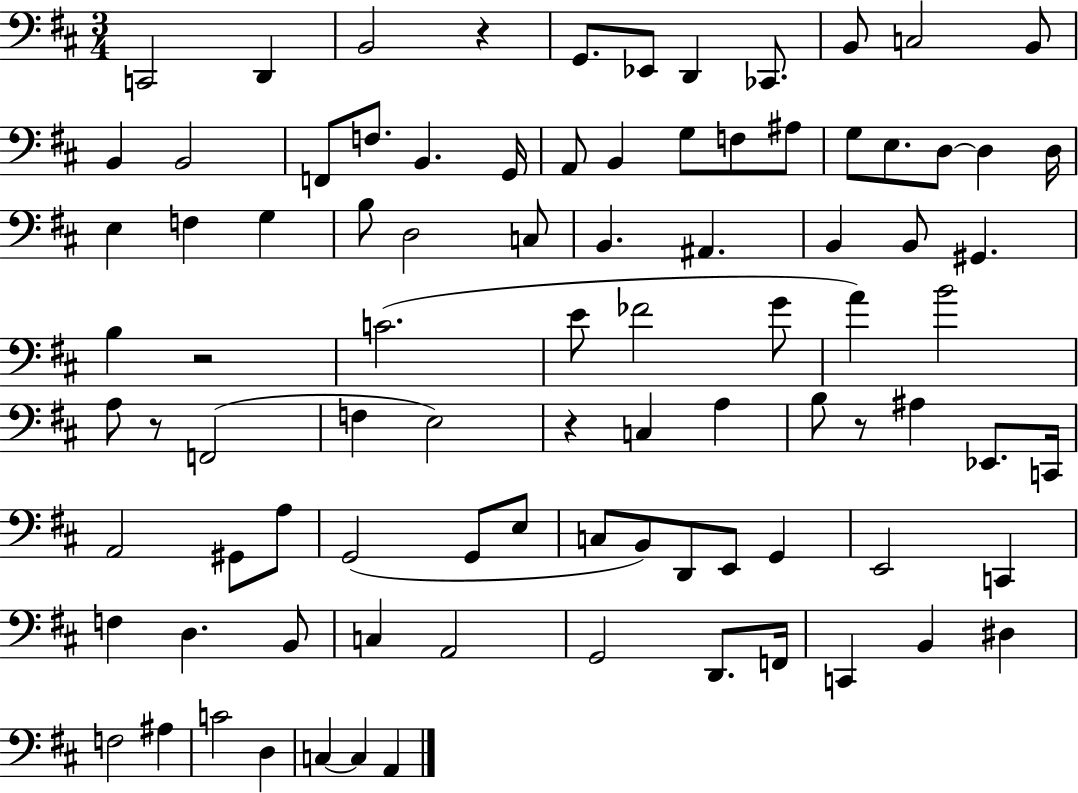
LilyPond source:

{
  \clef bass
  \numericTimeSignature
  \time 3/4
  \key d \major
  c,2 d,4 | b,2 r4 | g,8. ees,8 d,4 ces,8. | b,8 c2 b,8 | \break b,4 b,2 | f,8 f8. b,4. g,16 | a,8 b,4 g8 f8 ais8 | g8 e8. d8~ d4 d16 | \break e4 f4 g4 | b8 d2 c8 | b,4. ais,4. | b,4 b,8 gis,4. | \break b4 r2 | c'2.( | e'8 fes'2 g'8 | a'4) b'2 | \break a8 r8 f,2( | f4 e2) | r4 c4 a4 | b8 r8 ais4 ees,8. c,16 | \break a,2 gis,8 a8 | g,2( g,8 e8 | c8 b,8) d,8 e,8 g,4 | e,2 c,4 | \break f4 d4. b,8 | c4 a,2 | g,2 d,8. f,16 | c,4 b,4 dis4 | \break f2 ais4 | c'2 d4 | c4~ c4 a,4 | \bar "|."
}